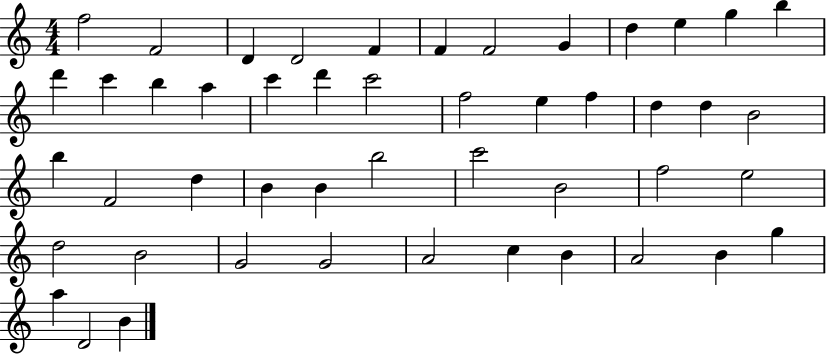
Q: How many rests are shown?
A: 0